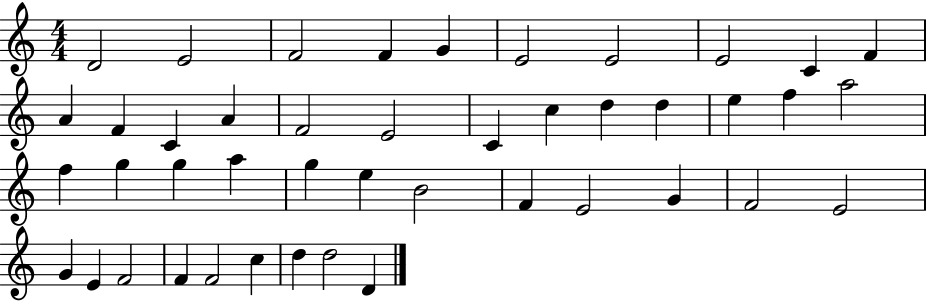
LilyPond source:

{
  \clef treble
  \numericTimeSignature
  \time 4/4
  \key c \major
  d'2 e'2 | f'2 f'4 g'4 | e'2 e'2 | e'2 c'4 f'4 | \break a'4 f'4 c'4 a'4 | f'2 e'2 | c'4 c''4 d''4 d''4 | e''4 f''4 a''2 | \break f''4 g''4 g''4 a''4 | g''4 e''4 b'2 | f'4 e'2 g'4 | f'2 e'2 | \break g'4 e'4 f'2 | f'4 f'2 c''4 | d''4 d''2 d'4 | \bar "|."
}